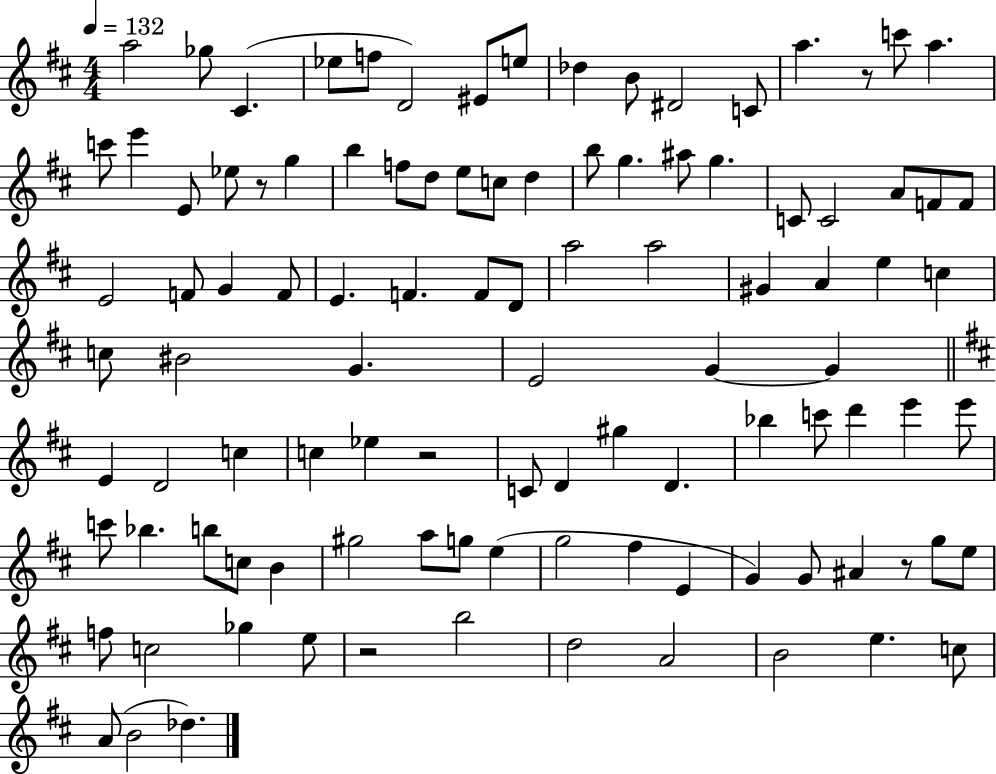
X:1
T:
M:4/4
L:1/8
Q:1/4=132
K:D
a4 _g (C3 | _e =f D4) ^E =e | _d2 B ^D4 =C | a3 z =c' a3 |
=c' e'2 E _e z g2 | b2 =f d e =c d2 | b g3 ^a g3 | =C =C4 A =F =F |
E4 =F G2 =F | E3 =F3 =F D | a4 a4 | ^G2 A2 e2 =c2 |
=c ^B4 G3 | E4 G2- G2 ||
K:D
E2 D4 =c2 | =c2 _e2 z4 | =C D2 ^g2 D3 | _b2 =c' d'2 e'2 e' |
=c' _b3 =b =c =B2 | ^g4 a =g (e2 | g4 f2 E2 | G2) G ^A2 z g e |
=f =c4 _g2 e | z4 b4 | d4 A4 | B4 e3 =c |
(A B4 _d3) |]